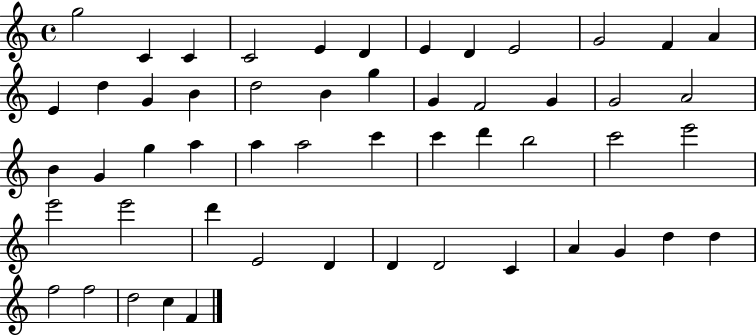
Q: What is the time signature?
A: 4/4